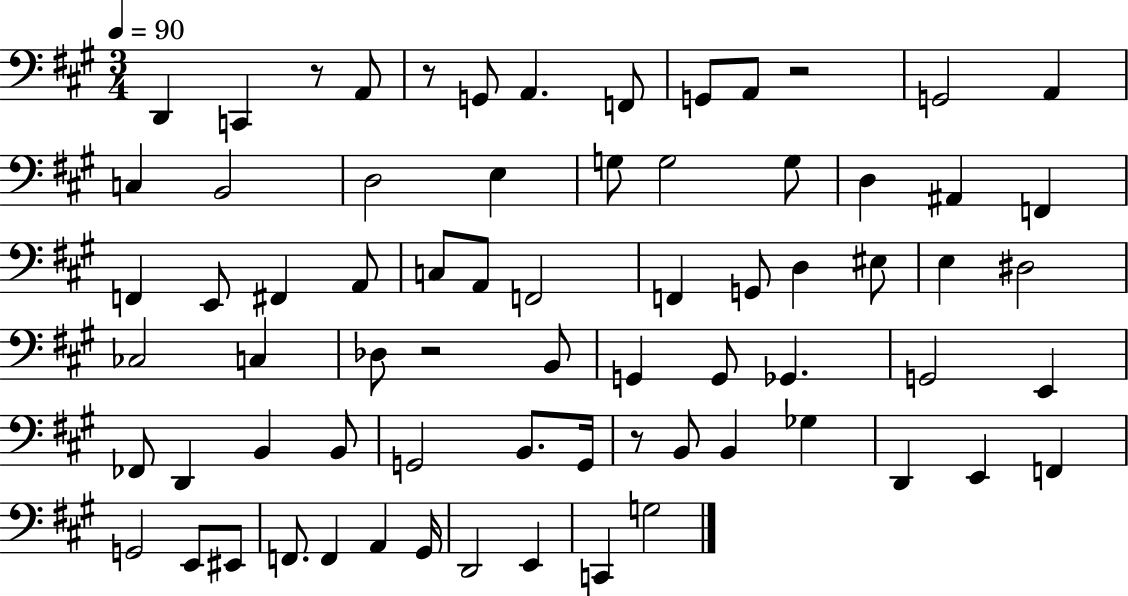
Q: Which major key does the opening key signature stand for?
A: A major